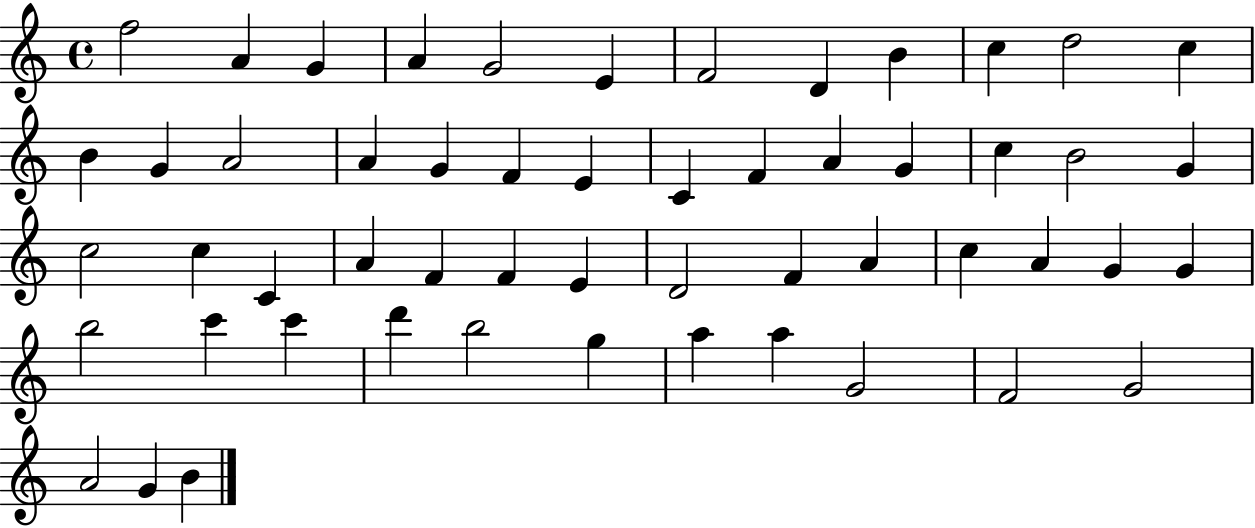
X:1
T:
M:C
L:1/8
K:C
f4 A2 G2 | A2 G4 E2 | F4 D2 B2 | c2 d4 c2 |
B2 G2 A4 | A2 G2 F2 E2 | C2 F2 A2 G2 | c2 B4 G2 |
c4 c2 C2 | A2 F2 F2 E2 | D4 F2 A2 | c2 A2 G2 G2 |
b4 c'2 c'2 | d'2 b4 g2 | a2 a2 G4 | F4 G4 |
A4 G2 B2 |]